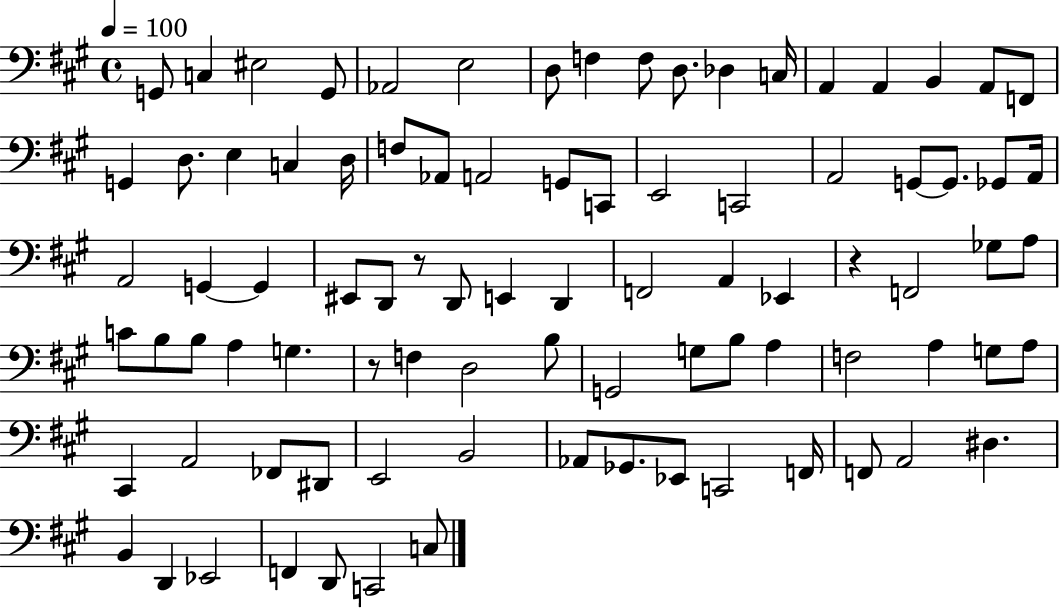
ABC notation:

X:1
T:
M:C
L:1/8
Q:1/4=100
K:A clef=bass
=G,, =C,2 ^E,4 =G,, | _A,,4 E,4 | D, =F,2 =F, D,3/2 _D,2 =C,/2 | A,,2 A,,2 B,,2 A,, =F,, |
=G,,2 D,3/2 E,2 =C,2 D,/2 | =F, _A,, =A,,4 =G,, =C,, | E,,4 =C,,4 | A,,4 =G,,- =G,,3/2 _G,, A,,/2 |
A,,4 =G,,2- =G,,2 | ^E,, D,, z D,, =E,,2 D,,2 | =F,,4 A,,2 _E,,2 | z2 =F,,4 _G, A, |
=C B, B, A,2 =G,3 | z =F,2 D,4 B, | =G,,4 =G, B, A,2 | =F,4 A,2 =G, A, |
C,,2 A,,4 _F,, ^D,, | E,,4 B,,4 | _A,, _G,,3/2 _E,, =C,,4 =F,,/2 | =F,, A,,4 ^D,3 |
B,,2 D,,2 _E,,4 | =F,,2 D,, =C,,4 =C, |]